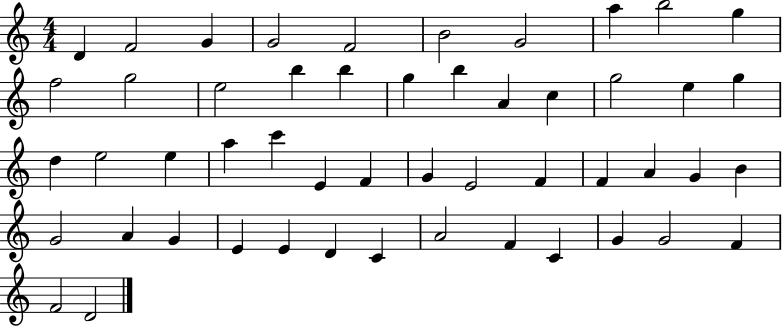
D4/q F4/h G4/q G4/h F4/h B4/h G4/h A5/q B5/h G5/q F5/h G5/h E5/h B5/q B5/q G5/q B5/q A4/q C5/q G5/h E5/q G5/q D5/q E5/h E5/q A5/q C6/q E4/q F4/q G4/q E4/h F4/q F4/q A4/q G4/q B4/q G4/h A4/q G4/q E4/q E4/q D4/q C4/q A4/h F4/q C4/q G4/q G4/h F4/q F4/h D4/h